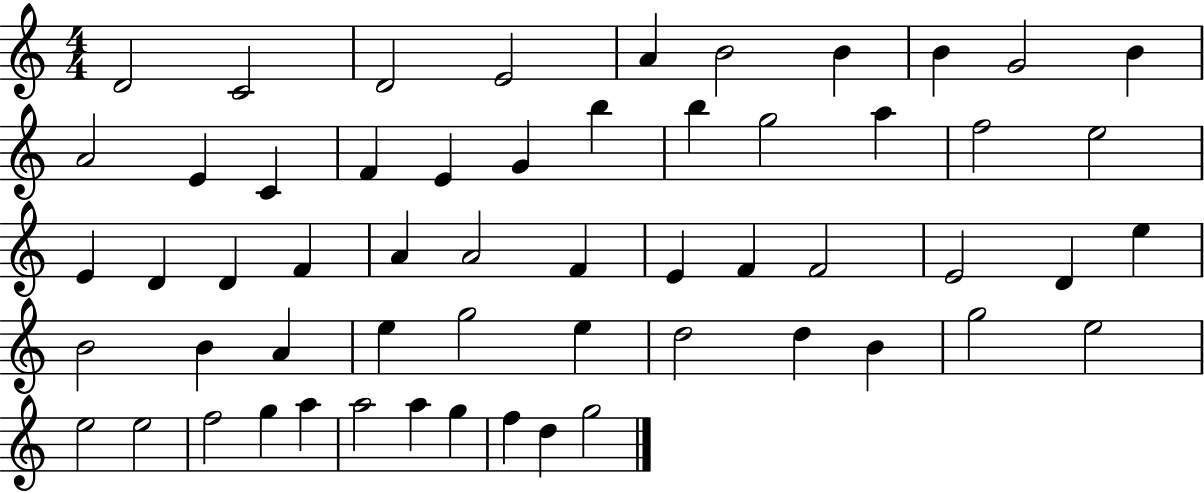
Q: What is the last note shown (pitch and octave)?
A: G5